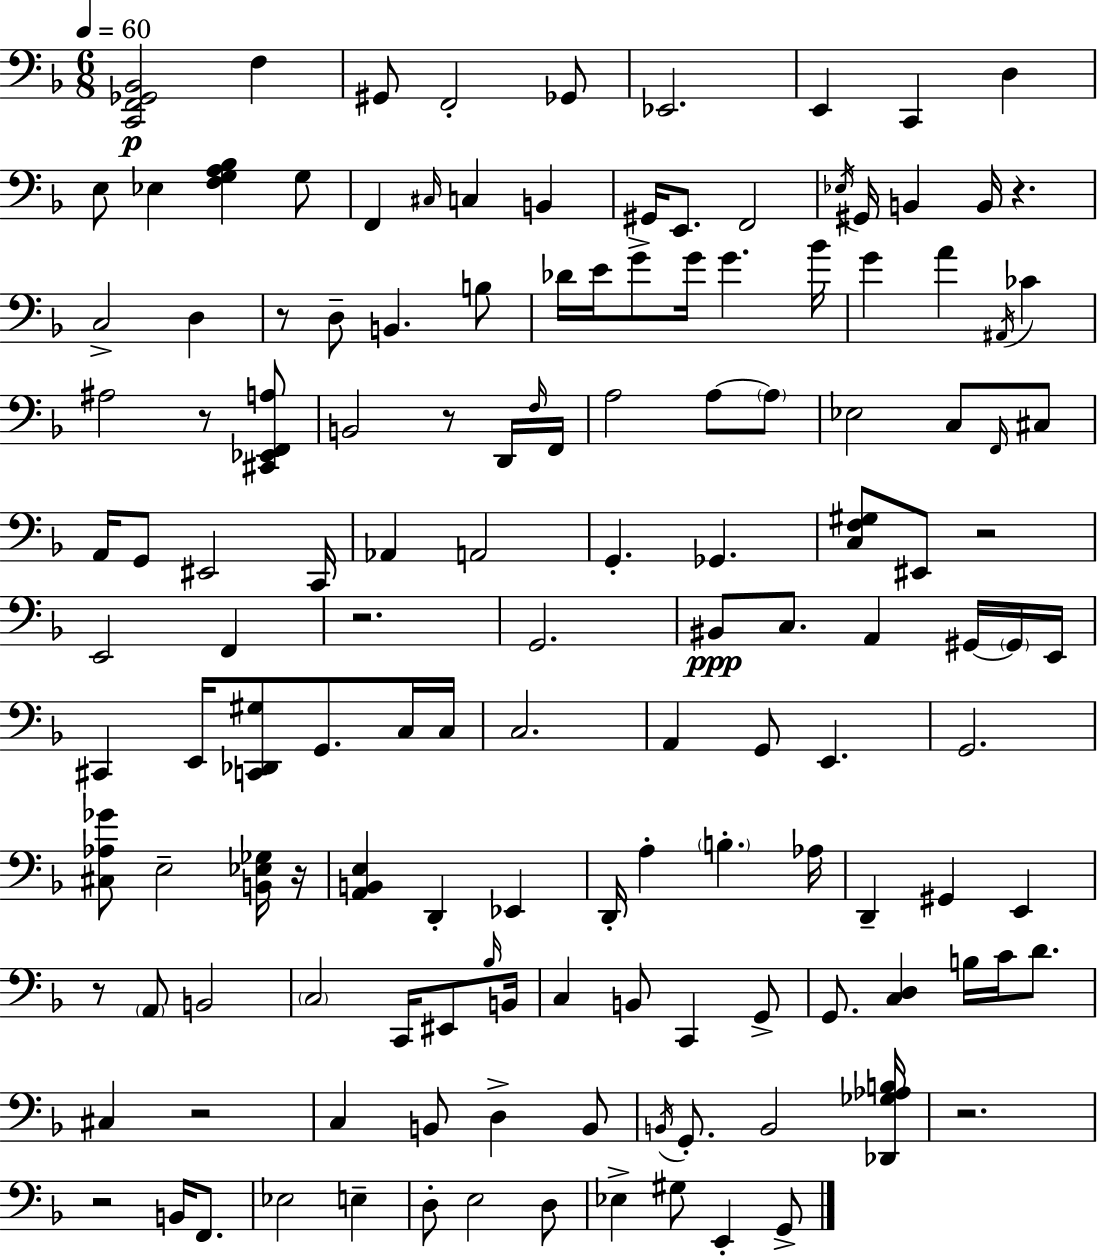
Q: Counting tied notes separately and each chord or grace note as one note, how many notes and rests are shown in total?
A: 142